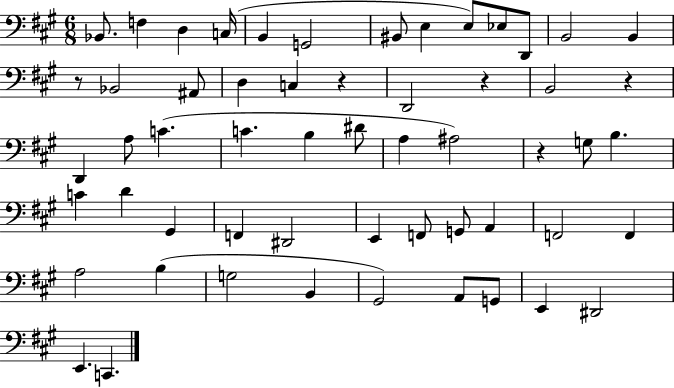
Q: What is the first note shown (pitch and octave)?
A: Bb2